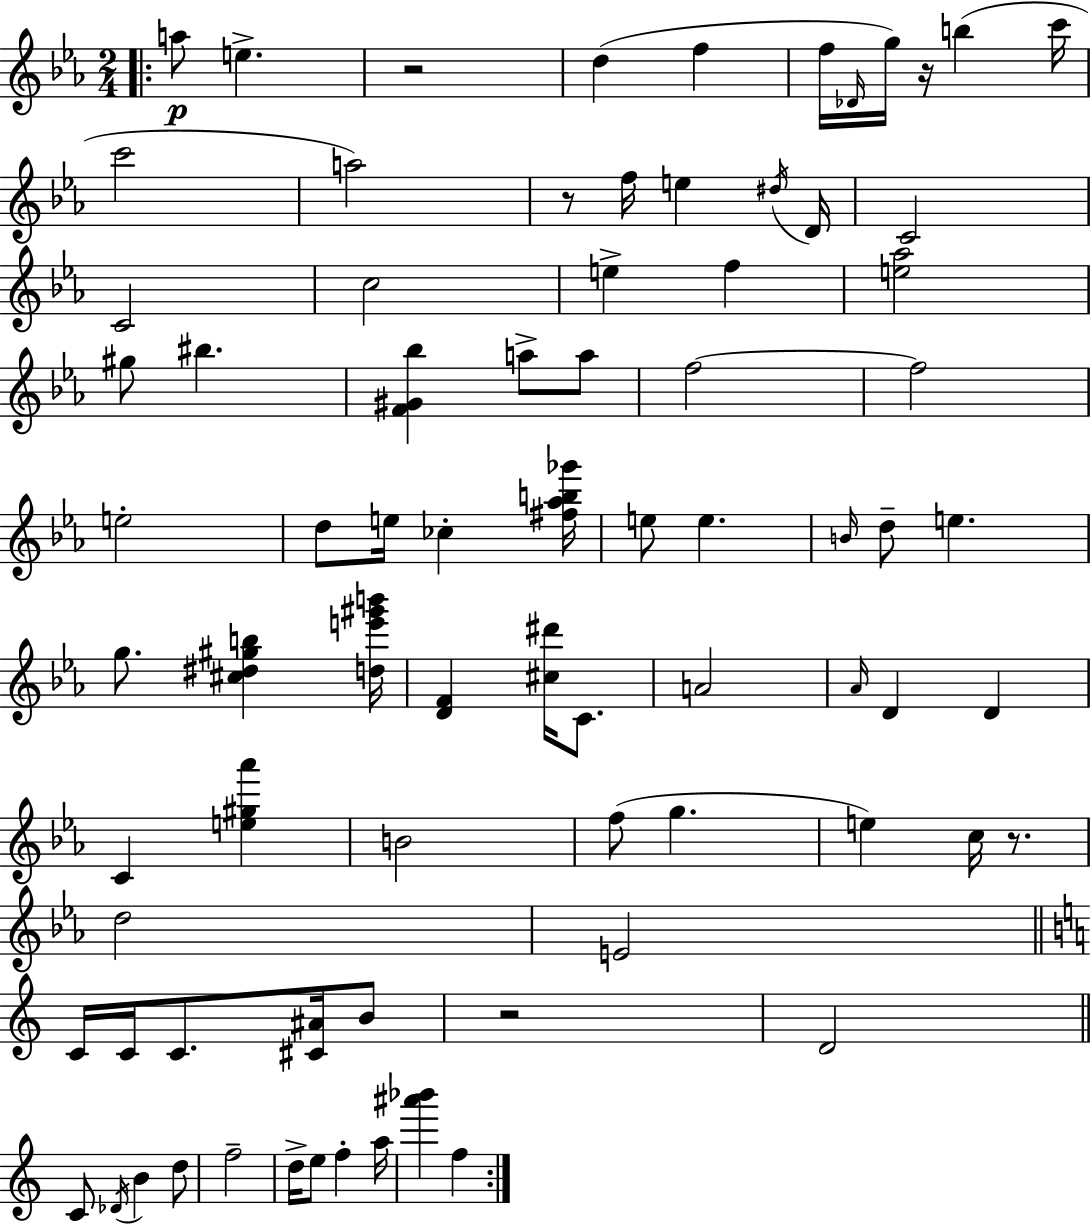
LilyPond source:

{
  \clef treble
  \numericTimeSignature
  \time 2/4
  \key c \minor
  \repeat volta 2 { \bar ".|:" a''8\p e''4.-> | r2 | d''4( f''4 | f''16 \grace { des'16 }) g''16 r16 b''4( c'''16 | \break c'''2 | a''2) | r8 f''16 e''4 \acciaccatura { dis''16 } d'16 | c'2 | \break c'2 | c''2 | e''4-> f''4 | <e'' aes''>2 | \break gis''8 bis''4. | <f' gis' bes''>4 a''8-> a''8 | f''2~ | f''2 | \break e''2-. | d''8 e''16 ces''4-. <fis'' aes'' b'' ges'''>16 | e''8 e''4. | \grace { b'16 } d''8-- e''4. | \break g''8. <cis'' dis'' gis'' b''>4 <d'' e''' gis''' b'''>16 | <d' f'>4 <cis'' dis'''>16 c'8. | a'2 | \grace { aes'16 } d'4 d'4 | \break c'4 <e'' gis'' aes'''>4 | b'2 | f''8( g''4. | e''4) c''16 r8. | \break d''2 | e'2 | \bar "||" \break \key c \major c'16 c'16 c'8. <cis' ais'>16 b'8 | r2 | d'2 | \bar "||" \break \key c \major c'8 \acciaccatura { des'16 } b'4 d''8 | f''2-- | d''16-> e''8 f''4-. a''16 | <ais''' bes'''>4 f''4 | \break }
}